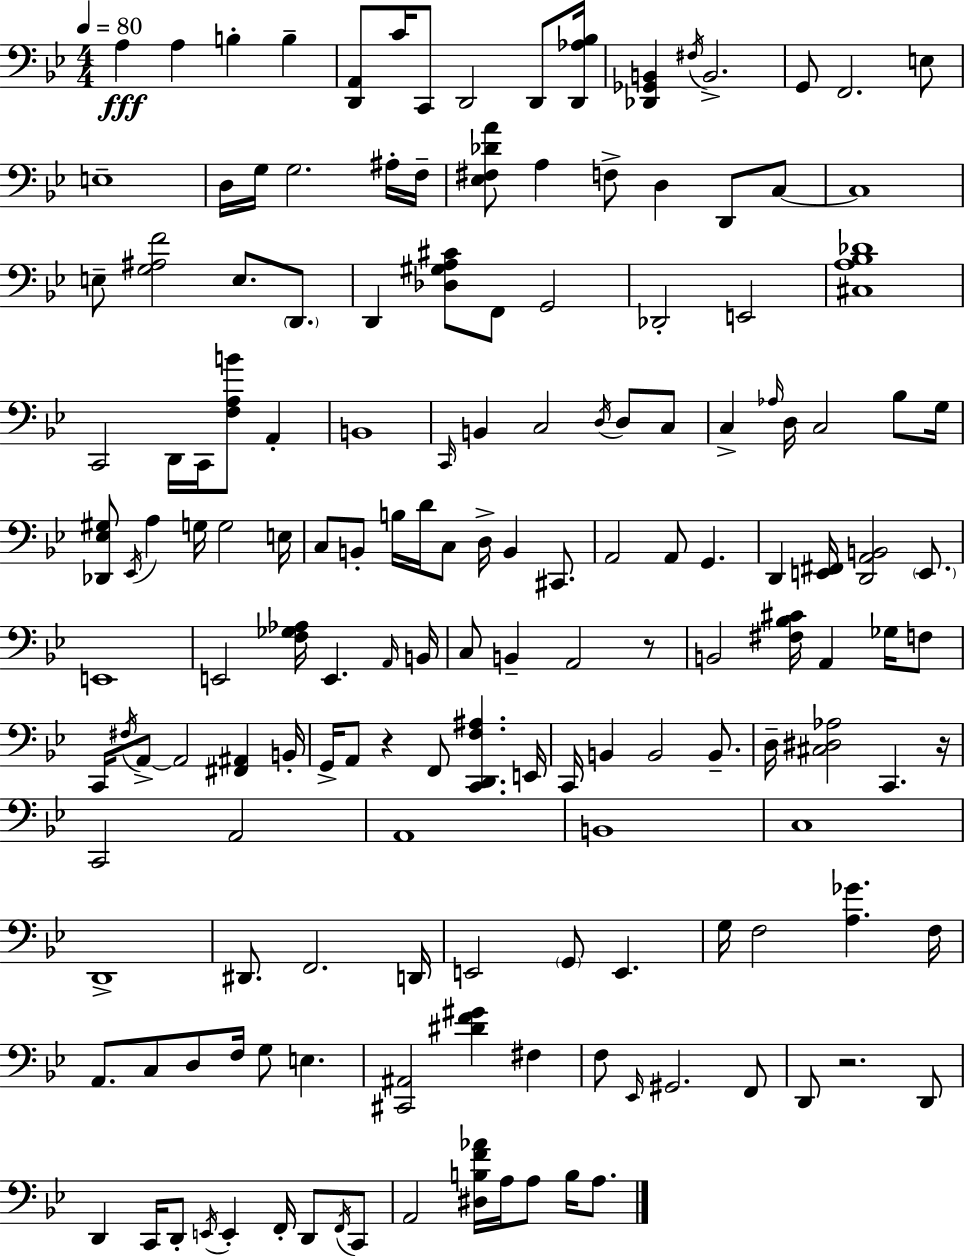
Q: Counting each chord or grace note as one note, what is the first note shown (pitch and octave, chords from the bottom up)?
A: A3